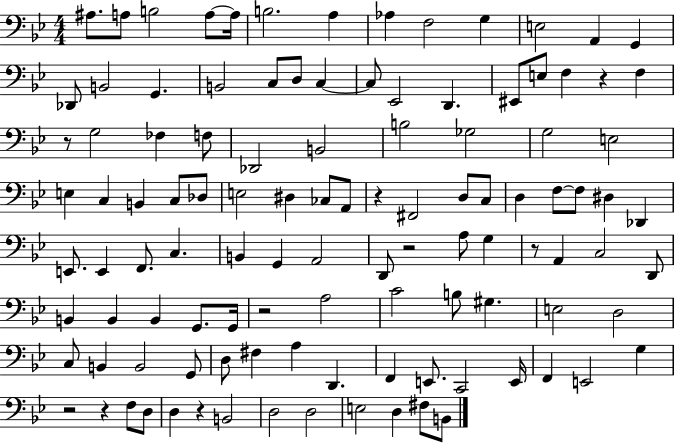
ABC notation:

X:1
T:
M:4/4
L:1/8
K:Bb clef=bass
^A,3/2 =A, =B,4 =A,- =A,/2 | =B,6 A,2 | _A,2 F,4 G,2 | =E,4 A,,2 G,,2 |
_D,, =B,,4 G,,3 | =B,,4 C, D, C,2- | C, E,,4 D,,3 | ^E,, =E, F,2 z2 F,2 |
z G,4 _F,2 =F, | _D,,4 =B,,4 | =B,4 _G,4 | G,4 =E,4 |
=E,2 C,2 =B,,2 C, _D, | =E,4 ^D,2 _C, A,, | z2 ^F,,4 D, C, | D,2 F,- F, ^D,2 _D,,2 |
=E,,3/2 =E,,2 F,,3/2 C,3 | =B,,2 G,,2 A,,4 | D,, z4 A, G,2 | z A,,2 C,4 D,, |
=B,,2 =B,,2 =B,,2 G,,3/2 G,,/2 | z4 A,4 | C4 =B, ^G,3 | =E,4 D,4 |
C, =B,,2 =B,,4 G,, | D, ^F,2 A,2 D,,3 | F,,2 =E,,3/2 C,,4 =E,,/2 | F,,2 =E,,4 G,2 |
z4 z2 F, D, | D,2 z2 =B,,4 | D,4 D,4 | =E,4 D,2 ^F, =B,, |]